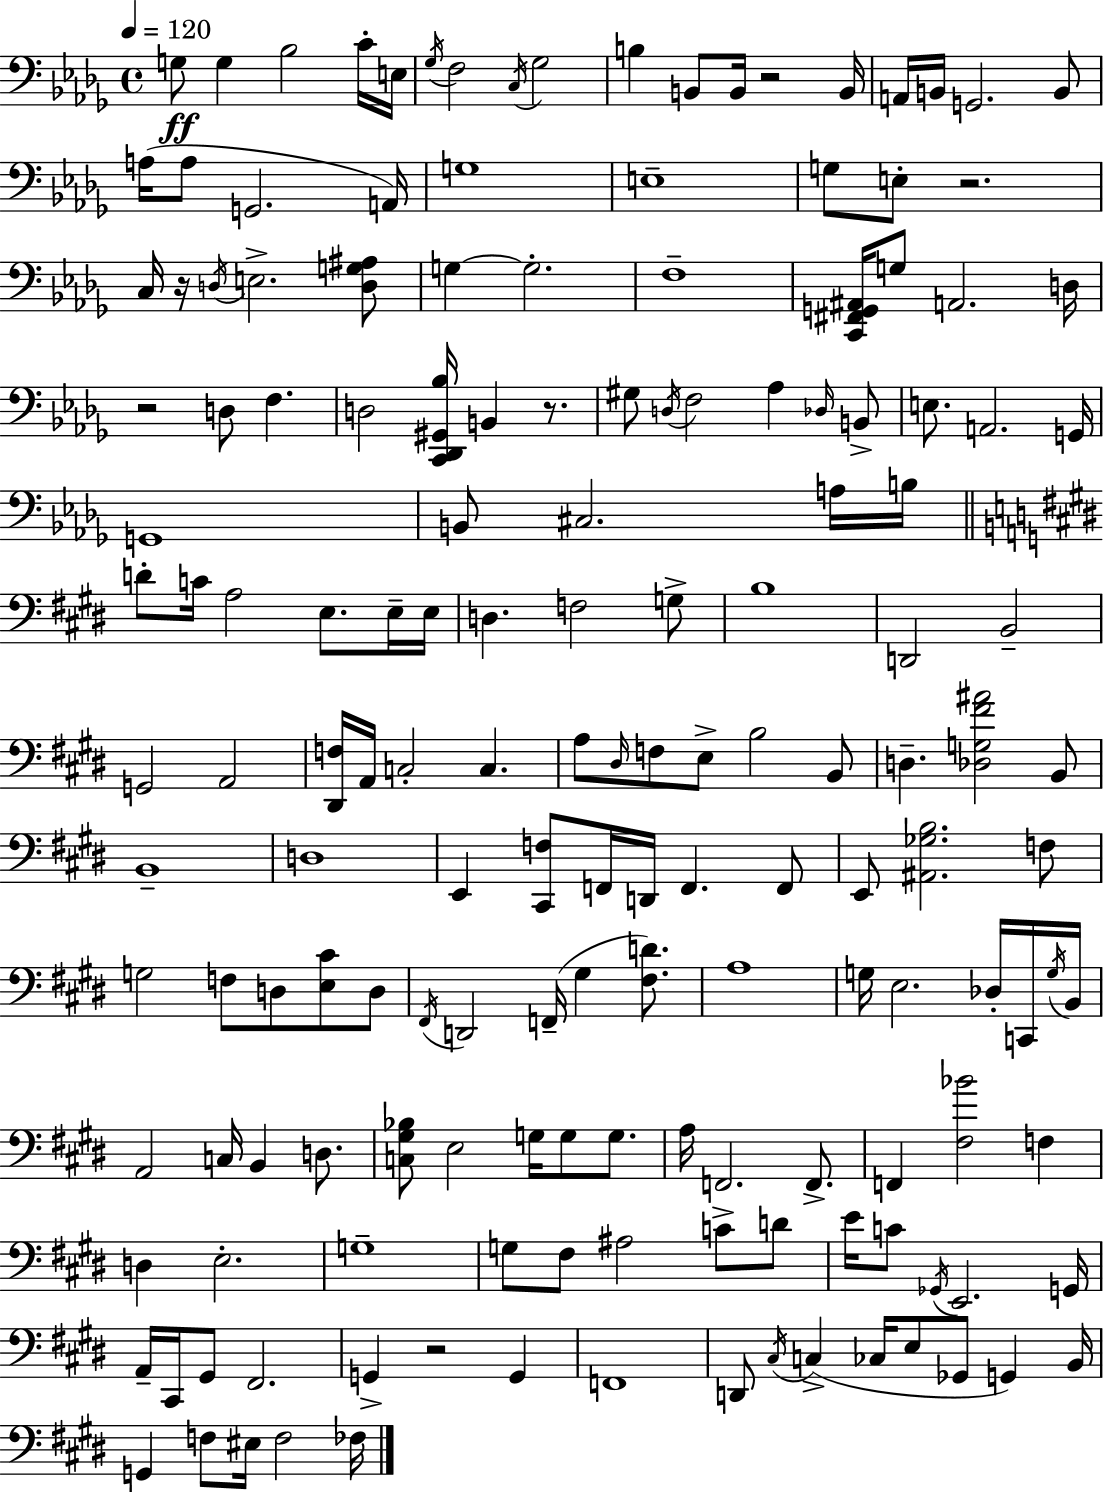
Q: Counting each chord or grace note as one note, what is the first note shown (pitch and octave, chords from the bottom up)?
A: G3